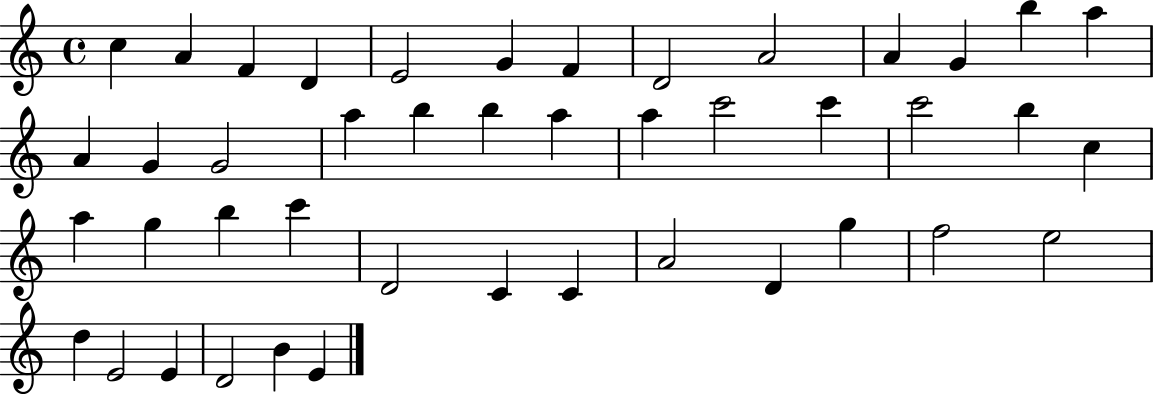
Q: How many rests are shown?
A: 0